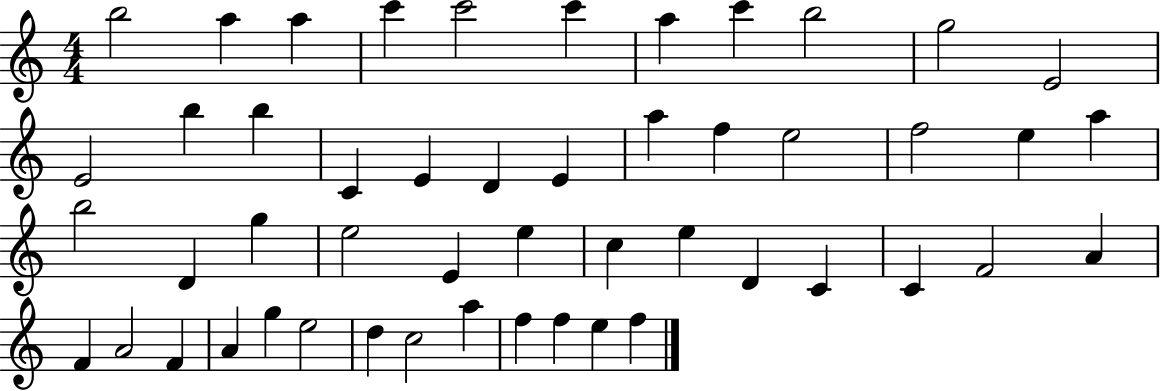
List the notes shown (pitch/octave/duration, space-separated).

B5/h A5/q A5/q C6/q C6/h C6/q A5/q C6/q B5/h G5/h E4/h E4/h B5/q B5/q C4/q E4/q D4/q E4/q A5/q F5/q E5/h F5/h E5/q A5/q B5/h D4/q G5/q E5/h E4/q E5/q C5/q E5/q D4/q C4/q C4/q F4/h A4/q F4/q A4/h F4/q A4/q G5/q E5/h D5/q C5/h A5/q F5/q F5/q E5/q F5/q